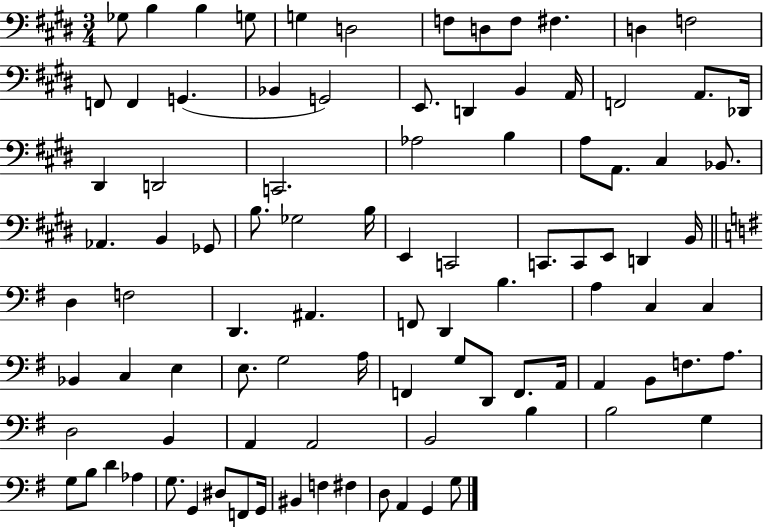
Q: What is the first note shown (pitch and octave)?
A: Gb3